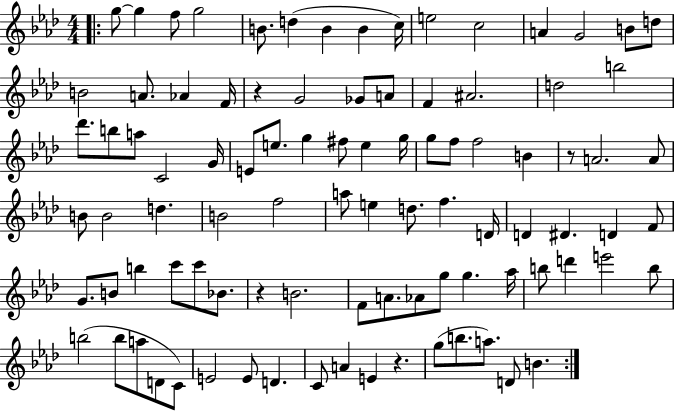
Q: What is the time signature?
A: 4/4